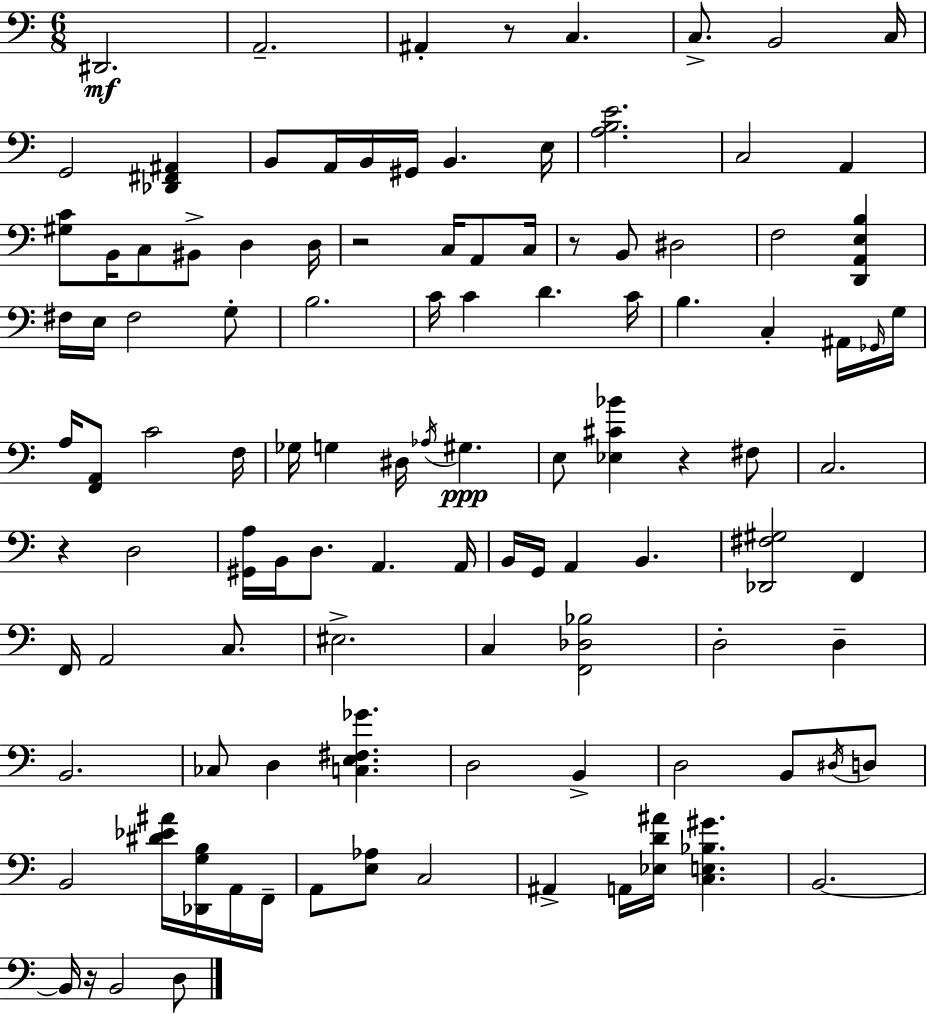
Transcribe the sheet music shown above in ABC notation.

X:1
T:
M:6/8
L:1/8
K:C clef=bass
!mf!^D,,6 | !tenuto!A,,6 | .^A,,2 z C,3 | !accent!C,3/2 B,,4 C,/2 |
G,,4 [_D,,^F,,^A,,]2 | B,, A,,/2 B,,/2 ^G,,/2 B,,3 E,/2 | [A,B,E]6 | C,4 A,,2 |
[^G,C] B,,/2 C, !accent!^B,, D,2 D,/2 | z4 C,/2 A,, C,/2 | z B,, ^D,4 | F,4 [D,,A,,E,B,]2 |
^F,/2 E,/2 ^F,4 .G, | B,6 | C/2 C2 D3 C/2 | B,3 .C,2 ^A,,/2 {_G,,/2} =G,/2 |
A,/2 [F,,A,,] C4 F,/2 | _G,/2 =G,2 ^D,/2 {/_A,/2} !ppp!^G,3 | E, [_E,^C_B]2 z2 ^F, | C,6 |
z2 D,4 | [^G,,A,]/2 B,,/2 D,3/2 A,,3 A,,/2 | B,,/2 G,,/2 A,,2 B,,3 | [_D,,^F,^G,]4 =F,,2 |
F,,/2 A,,4 C,3/2 | !accent!^E,6 | C,2 [F,,_D,_B,]4 | .D,4 !tenuto!D,2 |
B,,6 | _C, D,2 [=C,E,^F,_G]3 | D,4 !accent!B,,2 | D,4 B,, {/^D,/2} =D, |
B,,4 [^D_E^A]/2 [_D,,G,B,]/2 =A,,/2 !tenuto!F,,/2 | A,, [E,_A,] C,4 | !accent!^A,,2 =A,,/2 [_E,D^A]/2 [C,=E,_B,^G]3 | B,,6- |
B,,/2 z/2 B,,4 D, |]